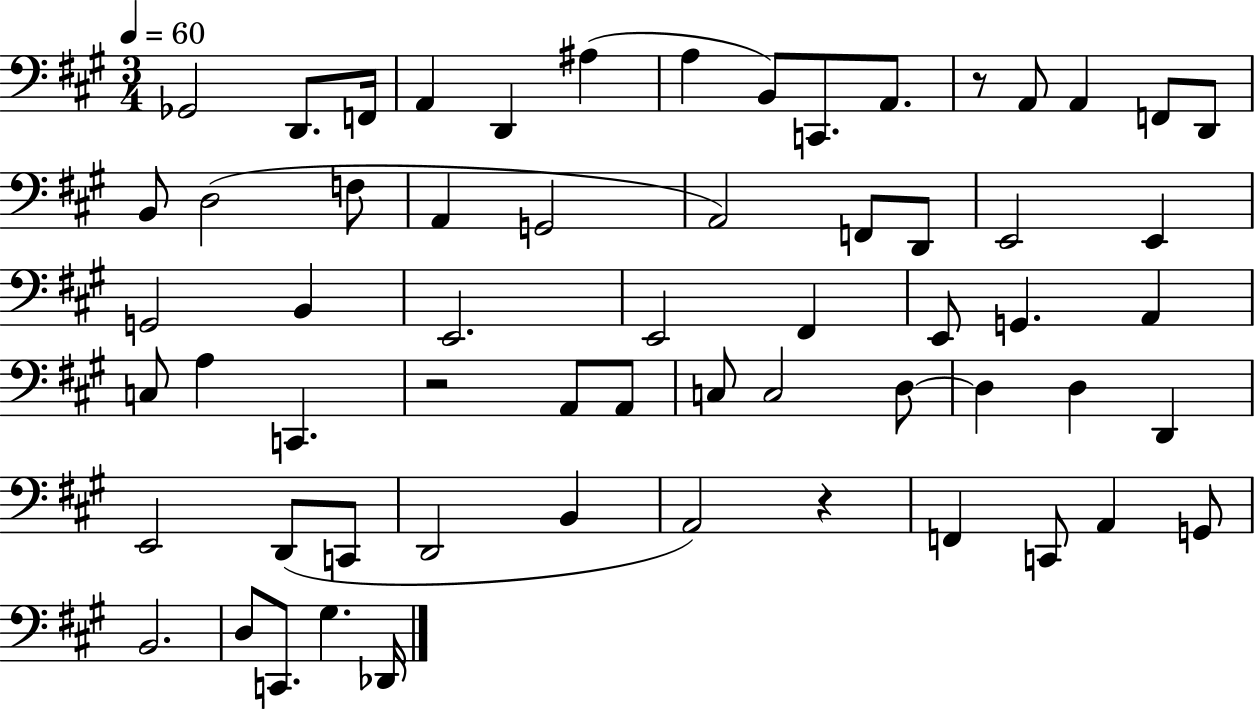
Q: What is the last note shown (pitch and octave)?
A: Db2